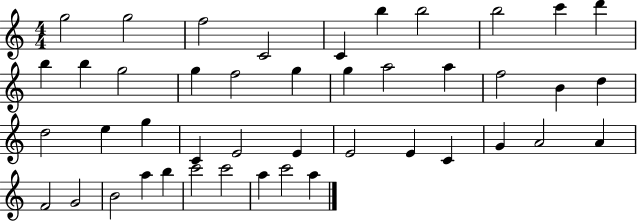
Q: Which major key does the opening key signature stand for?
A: C major